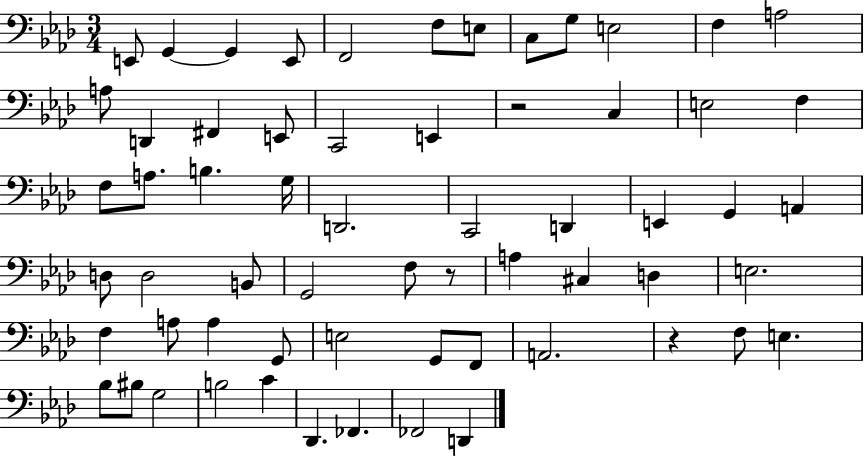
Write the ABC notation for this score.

X:1
T:
M:3/4
L:1/8
K:Ab clef=bass
=E,, G,,2- G,,2 =E,, | F,,4 F, =E, | C, G, =E,4 | F,2 =A,4 |
=A, =D,,2 ^F,,2 =E,, | C,,4 =E,,2 | z4 C,2 | =E,4 F,2 |
F, =A,3/2 =B,3 G,/2 | =D,,6 | C,,4 =D,,2 | =E,,2 G,,2 =A,,2 |
=D, =D,4 =B,, | G,,4 F, z | =A,2 ^C,2 =D,2 | =E,6 |
F,2 =A, =A,2 G,, | =E,4 G,, F,, | =A,,6 | z2 F, =E,3 |
B, ^B, G,4 | =B,4 C2 | D,,3 _F,,3 | _F,,4 =D,,2 |]